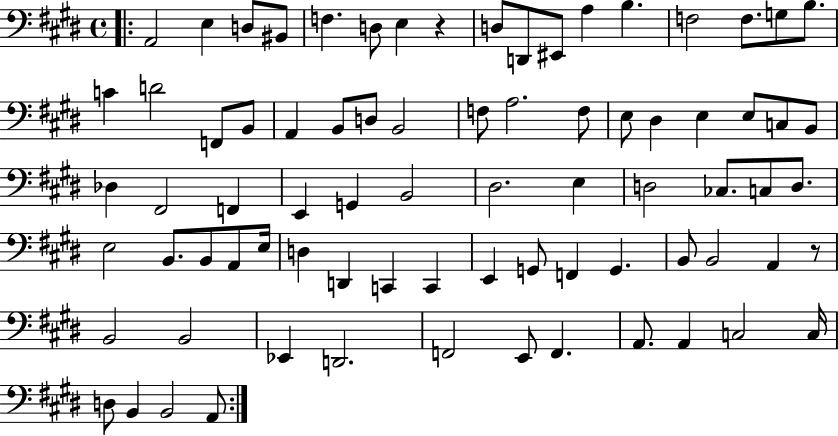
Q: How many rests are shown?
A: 2